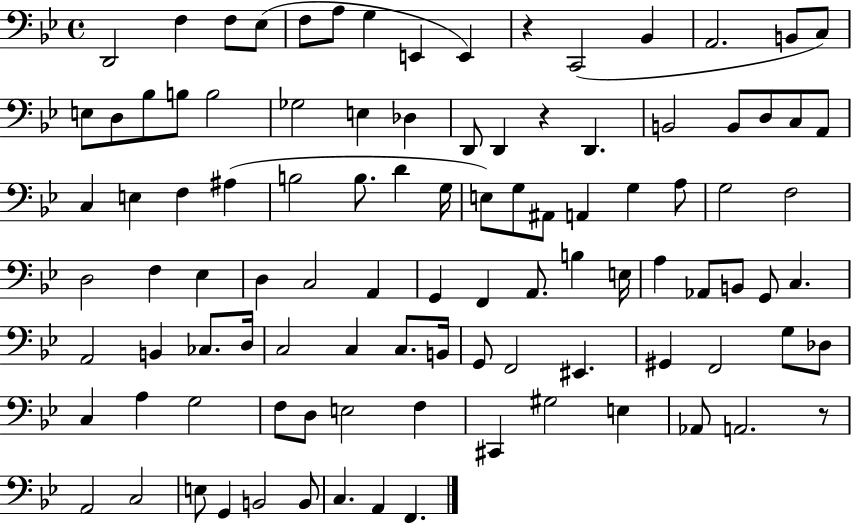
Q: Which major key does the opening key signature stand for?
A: Bb major